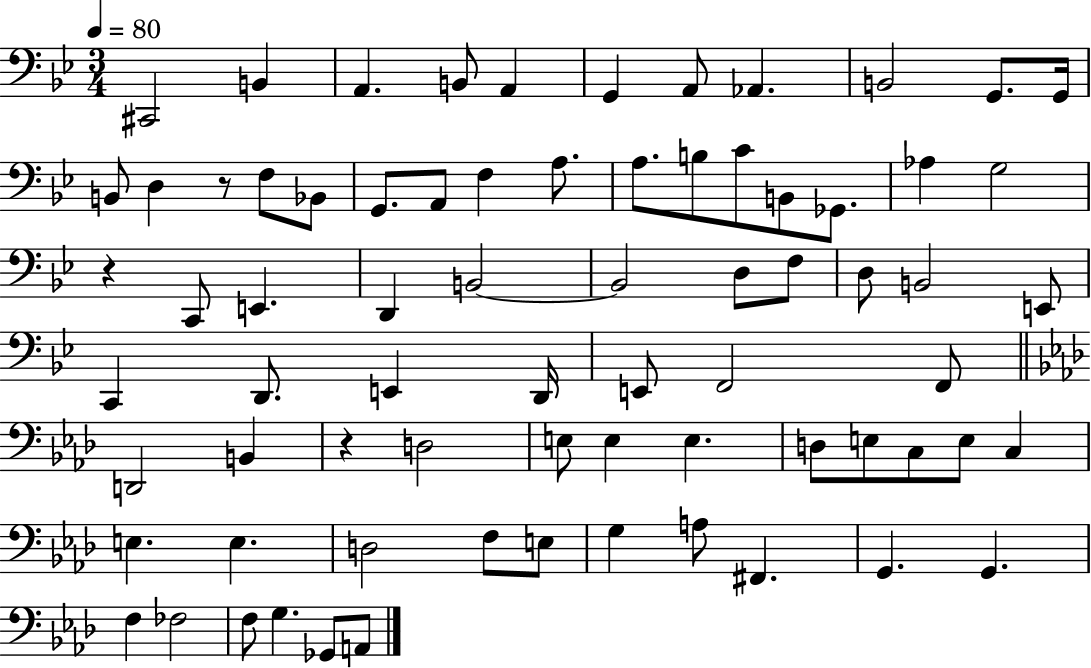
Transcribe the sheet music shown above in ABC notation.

X:1
T:
M:3/4
L:1/8
Q:1/4=80
K:Bb clef=bass
^C,,4 =B,,2 | A,,3 =B,, A,,2 | G,,2 A,, _A,,3 | =B,,4 G,,3/2 G,,/2 |
=B,, D,2 z F, _B,, | G,,3/2 A,, F,2 A,3/2 | A,3/2 =B, C =B,, _G,,3/2 | _A,2 G,4 |
z2 C,, =E,,3 | D,,2 =B,,4- | =B,,4 D, F, | D, =B,,4 =E,, |
C,,2 D,,3/2 =E,,2 D,,/2 | =E,, F,,4 F,, ||
K:Ab clef=bass
=D,,4 =B,,2 | z2 =D,4 | =E, =E,2 =E,3 | =D, =E, C, =E, C,2 |
=E,3 =E,3 | =D,4 F, =E, | G,2 =A, ^F,,3 | G,,3 G,,3 |
F,2 _F,4 | F, G,3 _G,, =A,, |]